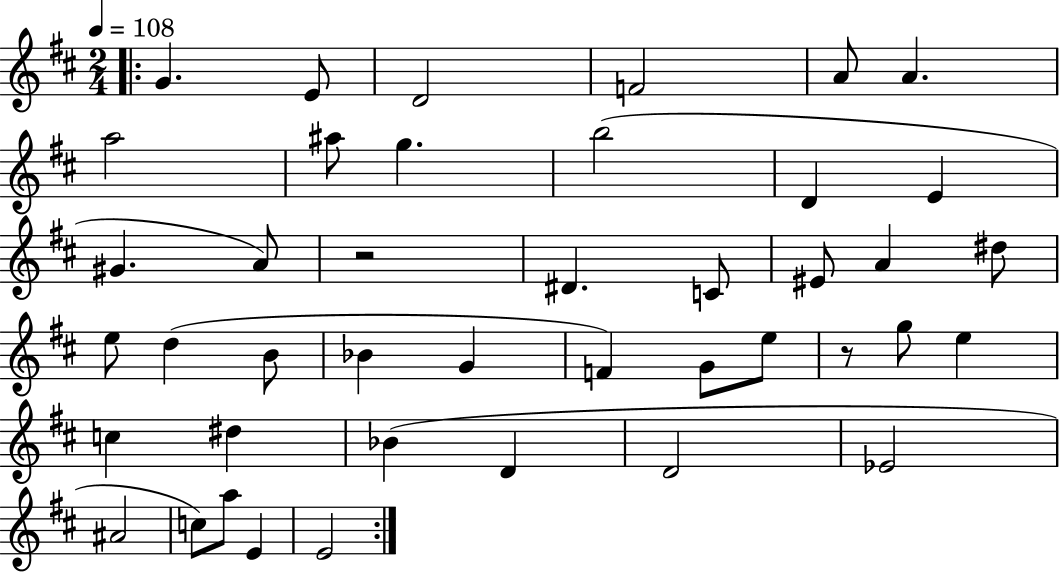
G4/q. E4/e D4/h F4/h A4/e A4/q. A5/h A#5/e G5/q. B5/h D4/q E4/q G#4/q. A4/e R/h D#4/q. C4/e E#4/e A4/q D#5/e E5/e D5/q B4/e Bb4/q G4/q F4/q G4/e E5/e R/e G5/e E5/q C5/q D#5/q Bb4/q D4/q D4/h Eb4/h A#4/h C5/e A5/e E4/q E4/h